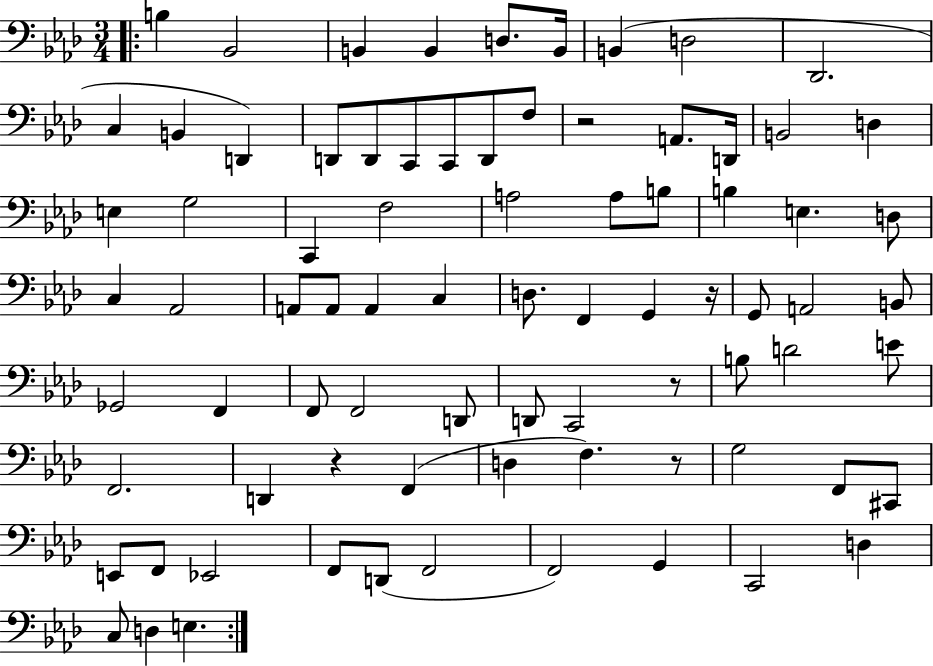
X:1
T:
M:3/4
L:1/8
K:Ab clef=bass
|: =B,2 _B,,4 | =B,,2 =B,,2 =D,3/2 =B,,/2 | (=B,,2 =D,4 | D,,6 |
C,2 =B,,2 =D,,2) | =D,, =D,, C,, C,, =D,, F, | z4 =A,,3/2 =D,,/2 | =B,,4 =D,2 |
=E,2 G,4 | C,,2 F,4 | =A,4 =A, =B, | =B,2 =E,3 =D, |
C,2 A,,4 | =A,, =A,, =A,,2 C,2 | =D,3/2 F,,2 G,,2 z/2 | G,, =A,,4 =B,, |
_G,,4 F,,2 | F,, F,,4 =D,, | =D,, C,,4 z | =B, =D4 =E |
F,,6 | =D,,2 z2 (F,,2 | =D,2 F,3) z | G,4 F,, ^C,, |
=E,, F,, _E,,4 | F,, (=D,, F,,4 | F,,4) G,,2 | C,,4 =D,2 |
C, =D,2 =E,3 :|